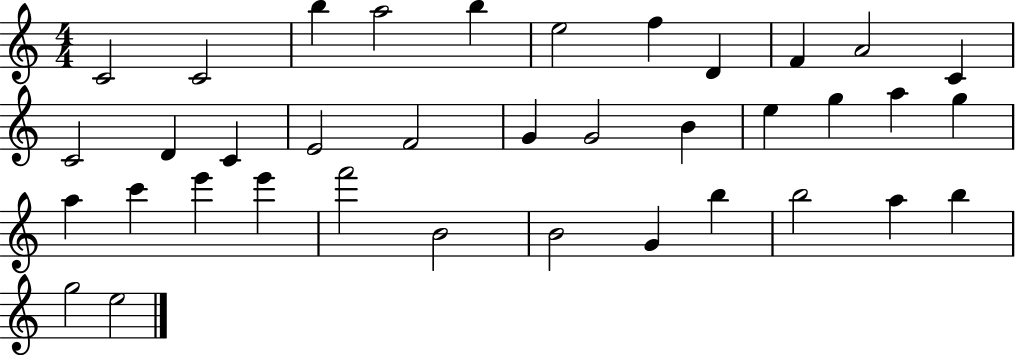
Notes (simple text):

C4/h C4/h B5/q A5/h B5/q E5/h F5/q D4/q F4/q A4/h C4/q C4/h D4/q C4/q E4/h F4/h G4/q G4/h B4/q E5/q G5/q A5/q G5/q A5/q C6/q E6/q E6/q F6/h B4/h B4/h G4/q B5/q B5/h A5/q B5/q G5/h E5/h